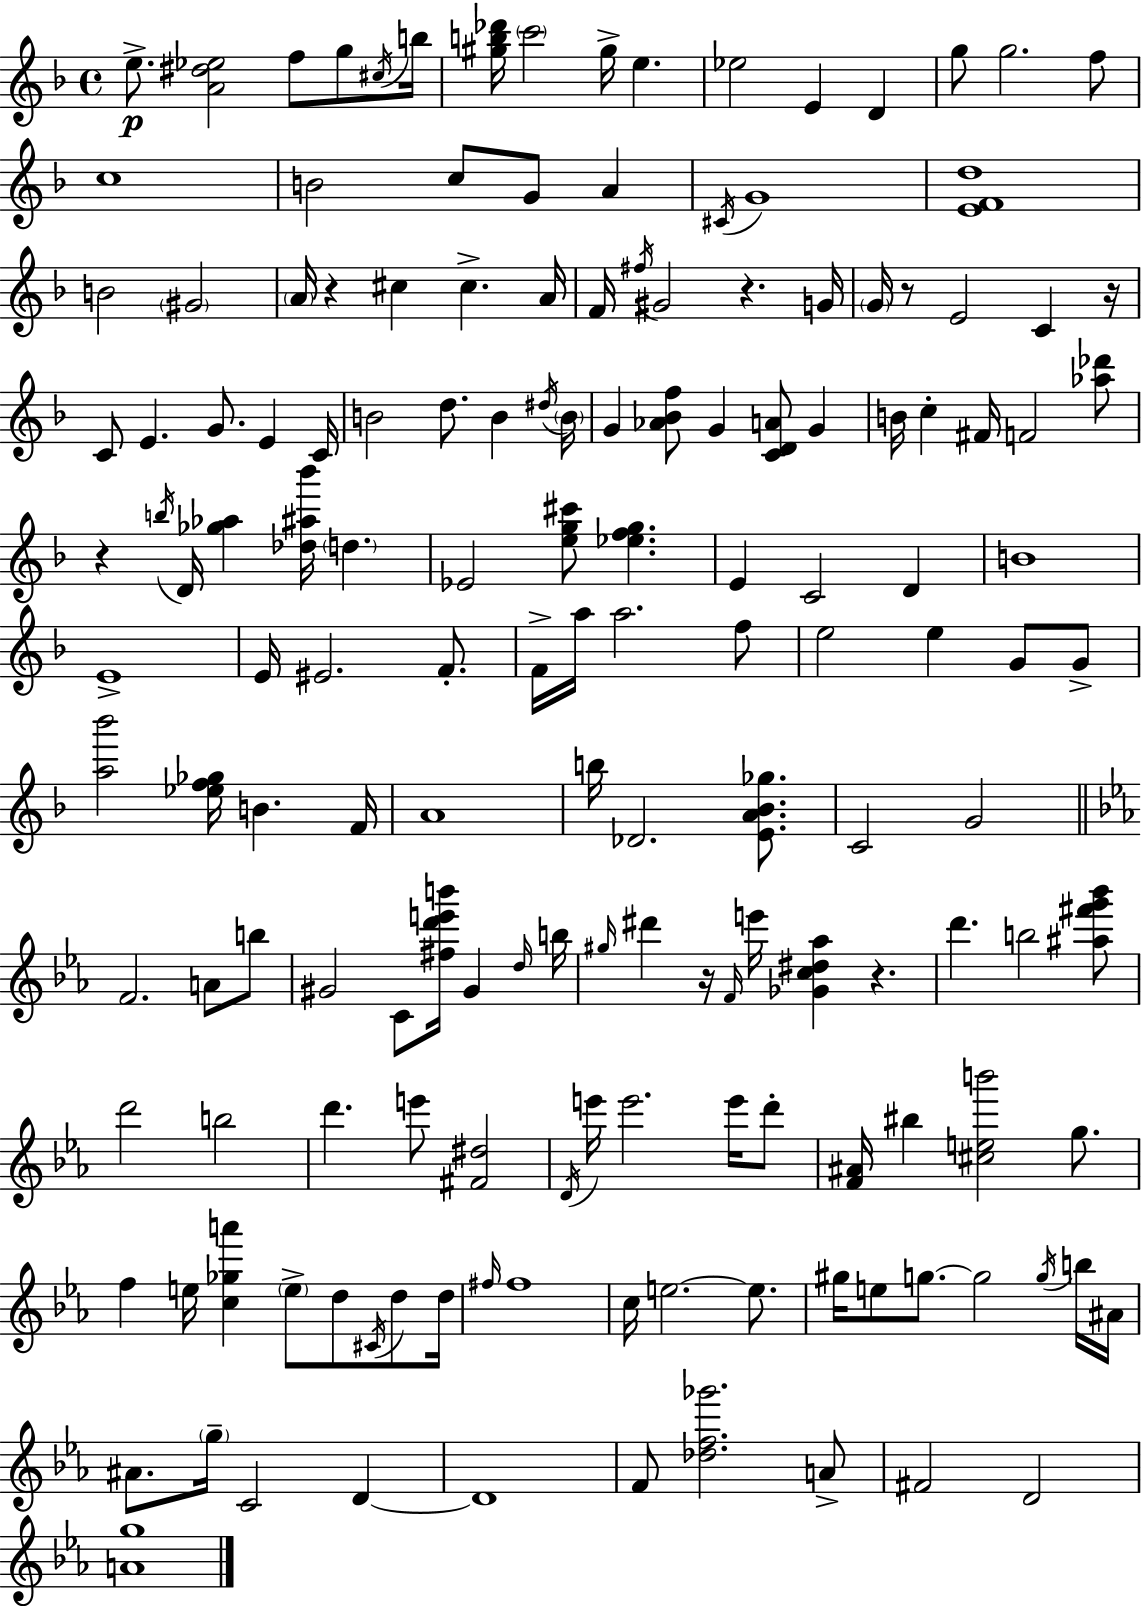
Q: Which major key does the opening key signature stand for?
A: F major